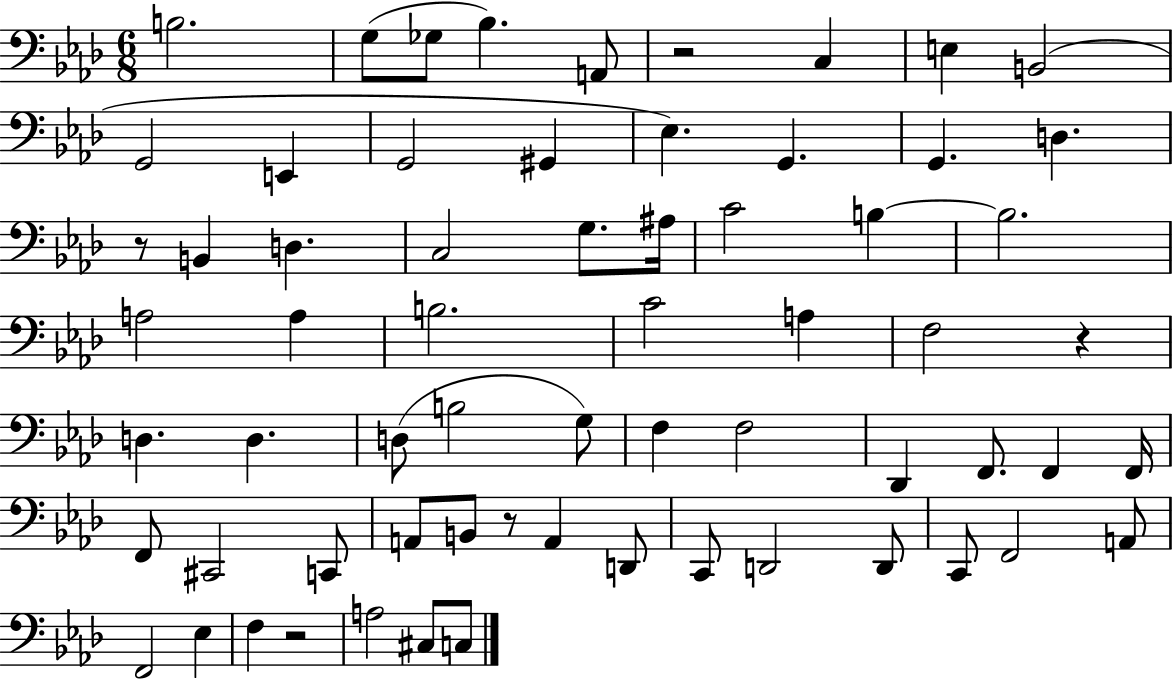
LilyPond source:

{
  \clef bass
  \numericTimeSignature
  \time 6/8
  \key aes \major
  b2. | g8( ges8 bes4.) a,8 | r2 c4 | e4 b,2( | \break g,2 e,4 | g,2 gis,4 | ees4.) g,4. | g,4. d4. | \break r8 b,4 d4. | c2 g8. ais16 | c'2 b4~ | b2. | \break a2 a4 | b2. | c'2 a4 | f2 r4 | \break d4. d4. | d8( b2 g8) | f4 f2 | des,4 f,8. f,4 f,16 | \break f,8 cis,2 c,8 | a,8 b,8 r8 a,4 d,8 | c,8 d,2 d,8 | c,8 f,2 a,8 | \break f,2 ees4 | f4 r2 | a2 cis8 c8 | \bar "|."
}